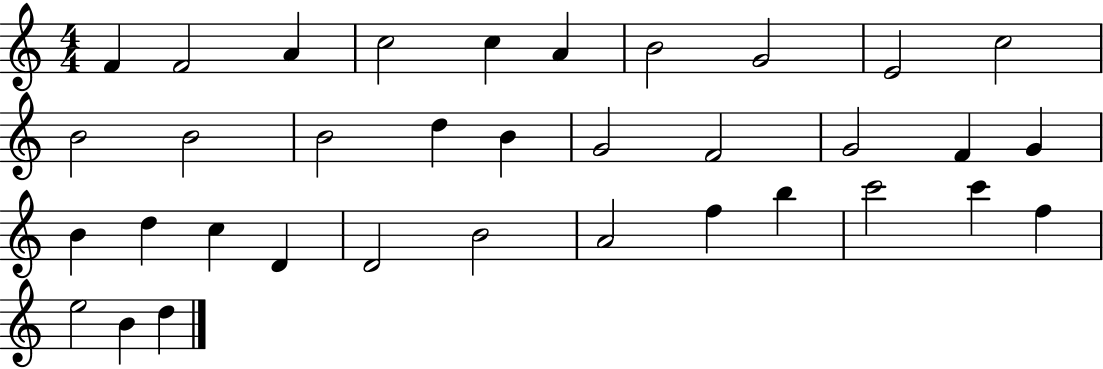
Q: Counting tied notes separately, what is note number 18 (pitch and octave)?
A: G4